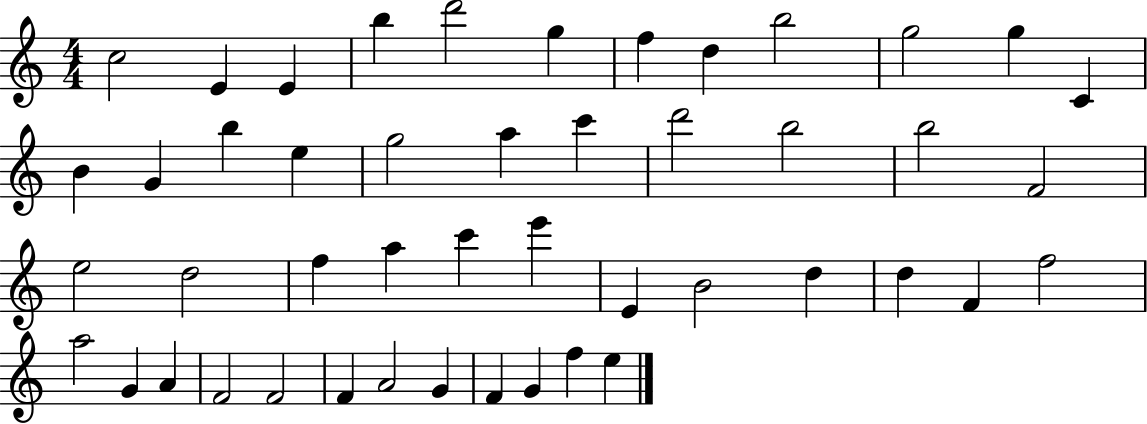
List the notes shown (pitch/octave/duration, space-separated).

C5/h E4/q E4/q B5/q D6/h G5/q F5/q D5/q B5/h G5/h G5/q C4/q B4/q G4/q B5/q E5/q G5/h A5/q C6/q D6/h B5/h B5/h F4/h E5/h D5/h F5/q A5/q C6/q E6/q E4/q B4/h D5/q D5/q F4/q F5/h A5/h G4/q A4/q F4/h F4/h F4/q A4/h G4/q F4/q G4/q F5/q E5/q